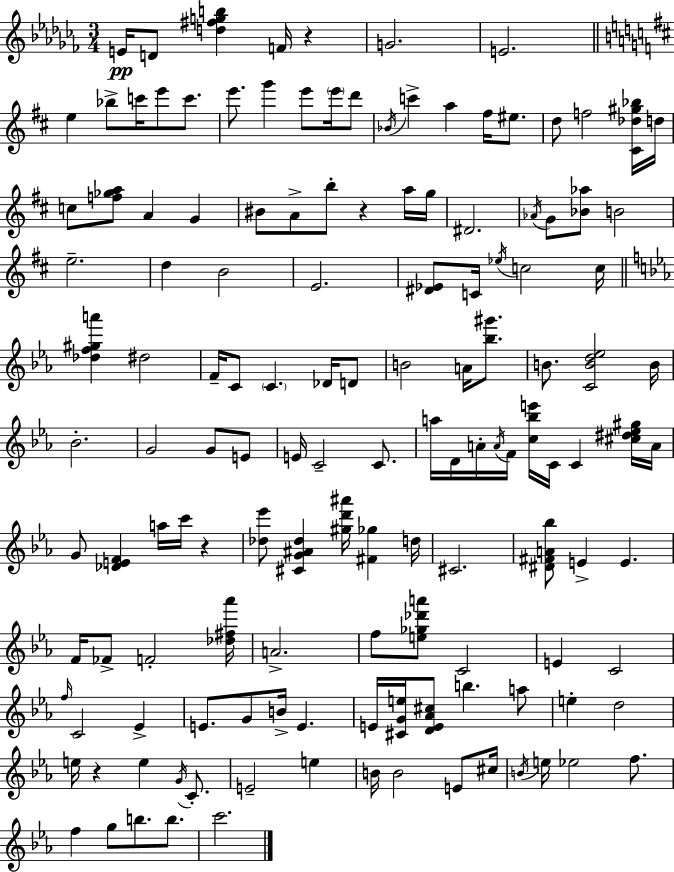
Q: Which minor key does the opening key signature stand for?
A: Ab minor